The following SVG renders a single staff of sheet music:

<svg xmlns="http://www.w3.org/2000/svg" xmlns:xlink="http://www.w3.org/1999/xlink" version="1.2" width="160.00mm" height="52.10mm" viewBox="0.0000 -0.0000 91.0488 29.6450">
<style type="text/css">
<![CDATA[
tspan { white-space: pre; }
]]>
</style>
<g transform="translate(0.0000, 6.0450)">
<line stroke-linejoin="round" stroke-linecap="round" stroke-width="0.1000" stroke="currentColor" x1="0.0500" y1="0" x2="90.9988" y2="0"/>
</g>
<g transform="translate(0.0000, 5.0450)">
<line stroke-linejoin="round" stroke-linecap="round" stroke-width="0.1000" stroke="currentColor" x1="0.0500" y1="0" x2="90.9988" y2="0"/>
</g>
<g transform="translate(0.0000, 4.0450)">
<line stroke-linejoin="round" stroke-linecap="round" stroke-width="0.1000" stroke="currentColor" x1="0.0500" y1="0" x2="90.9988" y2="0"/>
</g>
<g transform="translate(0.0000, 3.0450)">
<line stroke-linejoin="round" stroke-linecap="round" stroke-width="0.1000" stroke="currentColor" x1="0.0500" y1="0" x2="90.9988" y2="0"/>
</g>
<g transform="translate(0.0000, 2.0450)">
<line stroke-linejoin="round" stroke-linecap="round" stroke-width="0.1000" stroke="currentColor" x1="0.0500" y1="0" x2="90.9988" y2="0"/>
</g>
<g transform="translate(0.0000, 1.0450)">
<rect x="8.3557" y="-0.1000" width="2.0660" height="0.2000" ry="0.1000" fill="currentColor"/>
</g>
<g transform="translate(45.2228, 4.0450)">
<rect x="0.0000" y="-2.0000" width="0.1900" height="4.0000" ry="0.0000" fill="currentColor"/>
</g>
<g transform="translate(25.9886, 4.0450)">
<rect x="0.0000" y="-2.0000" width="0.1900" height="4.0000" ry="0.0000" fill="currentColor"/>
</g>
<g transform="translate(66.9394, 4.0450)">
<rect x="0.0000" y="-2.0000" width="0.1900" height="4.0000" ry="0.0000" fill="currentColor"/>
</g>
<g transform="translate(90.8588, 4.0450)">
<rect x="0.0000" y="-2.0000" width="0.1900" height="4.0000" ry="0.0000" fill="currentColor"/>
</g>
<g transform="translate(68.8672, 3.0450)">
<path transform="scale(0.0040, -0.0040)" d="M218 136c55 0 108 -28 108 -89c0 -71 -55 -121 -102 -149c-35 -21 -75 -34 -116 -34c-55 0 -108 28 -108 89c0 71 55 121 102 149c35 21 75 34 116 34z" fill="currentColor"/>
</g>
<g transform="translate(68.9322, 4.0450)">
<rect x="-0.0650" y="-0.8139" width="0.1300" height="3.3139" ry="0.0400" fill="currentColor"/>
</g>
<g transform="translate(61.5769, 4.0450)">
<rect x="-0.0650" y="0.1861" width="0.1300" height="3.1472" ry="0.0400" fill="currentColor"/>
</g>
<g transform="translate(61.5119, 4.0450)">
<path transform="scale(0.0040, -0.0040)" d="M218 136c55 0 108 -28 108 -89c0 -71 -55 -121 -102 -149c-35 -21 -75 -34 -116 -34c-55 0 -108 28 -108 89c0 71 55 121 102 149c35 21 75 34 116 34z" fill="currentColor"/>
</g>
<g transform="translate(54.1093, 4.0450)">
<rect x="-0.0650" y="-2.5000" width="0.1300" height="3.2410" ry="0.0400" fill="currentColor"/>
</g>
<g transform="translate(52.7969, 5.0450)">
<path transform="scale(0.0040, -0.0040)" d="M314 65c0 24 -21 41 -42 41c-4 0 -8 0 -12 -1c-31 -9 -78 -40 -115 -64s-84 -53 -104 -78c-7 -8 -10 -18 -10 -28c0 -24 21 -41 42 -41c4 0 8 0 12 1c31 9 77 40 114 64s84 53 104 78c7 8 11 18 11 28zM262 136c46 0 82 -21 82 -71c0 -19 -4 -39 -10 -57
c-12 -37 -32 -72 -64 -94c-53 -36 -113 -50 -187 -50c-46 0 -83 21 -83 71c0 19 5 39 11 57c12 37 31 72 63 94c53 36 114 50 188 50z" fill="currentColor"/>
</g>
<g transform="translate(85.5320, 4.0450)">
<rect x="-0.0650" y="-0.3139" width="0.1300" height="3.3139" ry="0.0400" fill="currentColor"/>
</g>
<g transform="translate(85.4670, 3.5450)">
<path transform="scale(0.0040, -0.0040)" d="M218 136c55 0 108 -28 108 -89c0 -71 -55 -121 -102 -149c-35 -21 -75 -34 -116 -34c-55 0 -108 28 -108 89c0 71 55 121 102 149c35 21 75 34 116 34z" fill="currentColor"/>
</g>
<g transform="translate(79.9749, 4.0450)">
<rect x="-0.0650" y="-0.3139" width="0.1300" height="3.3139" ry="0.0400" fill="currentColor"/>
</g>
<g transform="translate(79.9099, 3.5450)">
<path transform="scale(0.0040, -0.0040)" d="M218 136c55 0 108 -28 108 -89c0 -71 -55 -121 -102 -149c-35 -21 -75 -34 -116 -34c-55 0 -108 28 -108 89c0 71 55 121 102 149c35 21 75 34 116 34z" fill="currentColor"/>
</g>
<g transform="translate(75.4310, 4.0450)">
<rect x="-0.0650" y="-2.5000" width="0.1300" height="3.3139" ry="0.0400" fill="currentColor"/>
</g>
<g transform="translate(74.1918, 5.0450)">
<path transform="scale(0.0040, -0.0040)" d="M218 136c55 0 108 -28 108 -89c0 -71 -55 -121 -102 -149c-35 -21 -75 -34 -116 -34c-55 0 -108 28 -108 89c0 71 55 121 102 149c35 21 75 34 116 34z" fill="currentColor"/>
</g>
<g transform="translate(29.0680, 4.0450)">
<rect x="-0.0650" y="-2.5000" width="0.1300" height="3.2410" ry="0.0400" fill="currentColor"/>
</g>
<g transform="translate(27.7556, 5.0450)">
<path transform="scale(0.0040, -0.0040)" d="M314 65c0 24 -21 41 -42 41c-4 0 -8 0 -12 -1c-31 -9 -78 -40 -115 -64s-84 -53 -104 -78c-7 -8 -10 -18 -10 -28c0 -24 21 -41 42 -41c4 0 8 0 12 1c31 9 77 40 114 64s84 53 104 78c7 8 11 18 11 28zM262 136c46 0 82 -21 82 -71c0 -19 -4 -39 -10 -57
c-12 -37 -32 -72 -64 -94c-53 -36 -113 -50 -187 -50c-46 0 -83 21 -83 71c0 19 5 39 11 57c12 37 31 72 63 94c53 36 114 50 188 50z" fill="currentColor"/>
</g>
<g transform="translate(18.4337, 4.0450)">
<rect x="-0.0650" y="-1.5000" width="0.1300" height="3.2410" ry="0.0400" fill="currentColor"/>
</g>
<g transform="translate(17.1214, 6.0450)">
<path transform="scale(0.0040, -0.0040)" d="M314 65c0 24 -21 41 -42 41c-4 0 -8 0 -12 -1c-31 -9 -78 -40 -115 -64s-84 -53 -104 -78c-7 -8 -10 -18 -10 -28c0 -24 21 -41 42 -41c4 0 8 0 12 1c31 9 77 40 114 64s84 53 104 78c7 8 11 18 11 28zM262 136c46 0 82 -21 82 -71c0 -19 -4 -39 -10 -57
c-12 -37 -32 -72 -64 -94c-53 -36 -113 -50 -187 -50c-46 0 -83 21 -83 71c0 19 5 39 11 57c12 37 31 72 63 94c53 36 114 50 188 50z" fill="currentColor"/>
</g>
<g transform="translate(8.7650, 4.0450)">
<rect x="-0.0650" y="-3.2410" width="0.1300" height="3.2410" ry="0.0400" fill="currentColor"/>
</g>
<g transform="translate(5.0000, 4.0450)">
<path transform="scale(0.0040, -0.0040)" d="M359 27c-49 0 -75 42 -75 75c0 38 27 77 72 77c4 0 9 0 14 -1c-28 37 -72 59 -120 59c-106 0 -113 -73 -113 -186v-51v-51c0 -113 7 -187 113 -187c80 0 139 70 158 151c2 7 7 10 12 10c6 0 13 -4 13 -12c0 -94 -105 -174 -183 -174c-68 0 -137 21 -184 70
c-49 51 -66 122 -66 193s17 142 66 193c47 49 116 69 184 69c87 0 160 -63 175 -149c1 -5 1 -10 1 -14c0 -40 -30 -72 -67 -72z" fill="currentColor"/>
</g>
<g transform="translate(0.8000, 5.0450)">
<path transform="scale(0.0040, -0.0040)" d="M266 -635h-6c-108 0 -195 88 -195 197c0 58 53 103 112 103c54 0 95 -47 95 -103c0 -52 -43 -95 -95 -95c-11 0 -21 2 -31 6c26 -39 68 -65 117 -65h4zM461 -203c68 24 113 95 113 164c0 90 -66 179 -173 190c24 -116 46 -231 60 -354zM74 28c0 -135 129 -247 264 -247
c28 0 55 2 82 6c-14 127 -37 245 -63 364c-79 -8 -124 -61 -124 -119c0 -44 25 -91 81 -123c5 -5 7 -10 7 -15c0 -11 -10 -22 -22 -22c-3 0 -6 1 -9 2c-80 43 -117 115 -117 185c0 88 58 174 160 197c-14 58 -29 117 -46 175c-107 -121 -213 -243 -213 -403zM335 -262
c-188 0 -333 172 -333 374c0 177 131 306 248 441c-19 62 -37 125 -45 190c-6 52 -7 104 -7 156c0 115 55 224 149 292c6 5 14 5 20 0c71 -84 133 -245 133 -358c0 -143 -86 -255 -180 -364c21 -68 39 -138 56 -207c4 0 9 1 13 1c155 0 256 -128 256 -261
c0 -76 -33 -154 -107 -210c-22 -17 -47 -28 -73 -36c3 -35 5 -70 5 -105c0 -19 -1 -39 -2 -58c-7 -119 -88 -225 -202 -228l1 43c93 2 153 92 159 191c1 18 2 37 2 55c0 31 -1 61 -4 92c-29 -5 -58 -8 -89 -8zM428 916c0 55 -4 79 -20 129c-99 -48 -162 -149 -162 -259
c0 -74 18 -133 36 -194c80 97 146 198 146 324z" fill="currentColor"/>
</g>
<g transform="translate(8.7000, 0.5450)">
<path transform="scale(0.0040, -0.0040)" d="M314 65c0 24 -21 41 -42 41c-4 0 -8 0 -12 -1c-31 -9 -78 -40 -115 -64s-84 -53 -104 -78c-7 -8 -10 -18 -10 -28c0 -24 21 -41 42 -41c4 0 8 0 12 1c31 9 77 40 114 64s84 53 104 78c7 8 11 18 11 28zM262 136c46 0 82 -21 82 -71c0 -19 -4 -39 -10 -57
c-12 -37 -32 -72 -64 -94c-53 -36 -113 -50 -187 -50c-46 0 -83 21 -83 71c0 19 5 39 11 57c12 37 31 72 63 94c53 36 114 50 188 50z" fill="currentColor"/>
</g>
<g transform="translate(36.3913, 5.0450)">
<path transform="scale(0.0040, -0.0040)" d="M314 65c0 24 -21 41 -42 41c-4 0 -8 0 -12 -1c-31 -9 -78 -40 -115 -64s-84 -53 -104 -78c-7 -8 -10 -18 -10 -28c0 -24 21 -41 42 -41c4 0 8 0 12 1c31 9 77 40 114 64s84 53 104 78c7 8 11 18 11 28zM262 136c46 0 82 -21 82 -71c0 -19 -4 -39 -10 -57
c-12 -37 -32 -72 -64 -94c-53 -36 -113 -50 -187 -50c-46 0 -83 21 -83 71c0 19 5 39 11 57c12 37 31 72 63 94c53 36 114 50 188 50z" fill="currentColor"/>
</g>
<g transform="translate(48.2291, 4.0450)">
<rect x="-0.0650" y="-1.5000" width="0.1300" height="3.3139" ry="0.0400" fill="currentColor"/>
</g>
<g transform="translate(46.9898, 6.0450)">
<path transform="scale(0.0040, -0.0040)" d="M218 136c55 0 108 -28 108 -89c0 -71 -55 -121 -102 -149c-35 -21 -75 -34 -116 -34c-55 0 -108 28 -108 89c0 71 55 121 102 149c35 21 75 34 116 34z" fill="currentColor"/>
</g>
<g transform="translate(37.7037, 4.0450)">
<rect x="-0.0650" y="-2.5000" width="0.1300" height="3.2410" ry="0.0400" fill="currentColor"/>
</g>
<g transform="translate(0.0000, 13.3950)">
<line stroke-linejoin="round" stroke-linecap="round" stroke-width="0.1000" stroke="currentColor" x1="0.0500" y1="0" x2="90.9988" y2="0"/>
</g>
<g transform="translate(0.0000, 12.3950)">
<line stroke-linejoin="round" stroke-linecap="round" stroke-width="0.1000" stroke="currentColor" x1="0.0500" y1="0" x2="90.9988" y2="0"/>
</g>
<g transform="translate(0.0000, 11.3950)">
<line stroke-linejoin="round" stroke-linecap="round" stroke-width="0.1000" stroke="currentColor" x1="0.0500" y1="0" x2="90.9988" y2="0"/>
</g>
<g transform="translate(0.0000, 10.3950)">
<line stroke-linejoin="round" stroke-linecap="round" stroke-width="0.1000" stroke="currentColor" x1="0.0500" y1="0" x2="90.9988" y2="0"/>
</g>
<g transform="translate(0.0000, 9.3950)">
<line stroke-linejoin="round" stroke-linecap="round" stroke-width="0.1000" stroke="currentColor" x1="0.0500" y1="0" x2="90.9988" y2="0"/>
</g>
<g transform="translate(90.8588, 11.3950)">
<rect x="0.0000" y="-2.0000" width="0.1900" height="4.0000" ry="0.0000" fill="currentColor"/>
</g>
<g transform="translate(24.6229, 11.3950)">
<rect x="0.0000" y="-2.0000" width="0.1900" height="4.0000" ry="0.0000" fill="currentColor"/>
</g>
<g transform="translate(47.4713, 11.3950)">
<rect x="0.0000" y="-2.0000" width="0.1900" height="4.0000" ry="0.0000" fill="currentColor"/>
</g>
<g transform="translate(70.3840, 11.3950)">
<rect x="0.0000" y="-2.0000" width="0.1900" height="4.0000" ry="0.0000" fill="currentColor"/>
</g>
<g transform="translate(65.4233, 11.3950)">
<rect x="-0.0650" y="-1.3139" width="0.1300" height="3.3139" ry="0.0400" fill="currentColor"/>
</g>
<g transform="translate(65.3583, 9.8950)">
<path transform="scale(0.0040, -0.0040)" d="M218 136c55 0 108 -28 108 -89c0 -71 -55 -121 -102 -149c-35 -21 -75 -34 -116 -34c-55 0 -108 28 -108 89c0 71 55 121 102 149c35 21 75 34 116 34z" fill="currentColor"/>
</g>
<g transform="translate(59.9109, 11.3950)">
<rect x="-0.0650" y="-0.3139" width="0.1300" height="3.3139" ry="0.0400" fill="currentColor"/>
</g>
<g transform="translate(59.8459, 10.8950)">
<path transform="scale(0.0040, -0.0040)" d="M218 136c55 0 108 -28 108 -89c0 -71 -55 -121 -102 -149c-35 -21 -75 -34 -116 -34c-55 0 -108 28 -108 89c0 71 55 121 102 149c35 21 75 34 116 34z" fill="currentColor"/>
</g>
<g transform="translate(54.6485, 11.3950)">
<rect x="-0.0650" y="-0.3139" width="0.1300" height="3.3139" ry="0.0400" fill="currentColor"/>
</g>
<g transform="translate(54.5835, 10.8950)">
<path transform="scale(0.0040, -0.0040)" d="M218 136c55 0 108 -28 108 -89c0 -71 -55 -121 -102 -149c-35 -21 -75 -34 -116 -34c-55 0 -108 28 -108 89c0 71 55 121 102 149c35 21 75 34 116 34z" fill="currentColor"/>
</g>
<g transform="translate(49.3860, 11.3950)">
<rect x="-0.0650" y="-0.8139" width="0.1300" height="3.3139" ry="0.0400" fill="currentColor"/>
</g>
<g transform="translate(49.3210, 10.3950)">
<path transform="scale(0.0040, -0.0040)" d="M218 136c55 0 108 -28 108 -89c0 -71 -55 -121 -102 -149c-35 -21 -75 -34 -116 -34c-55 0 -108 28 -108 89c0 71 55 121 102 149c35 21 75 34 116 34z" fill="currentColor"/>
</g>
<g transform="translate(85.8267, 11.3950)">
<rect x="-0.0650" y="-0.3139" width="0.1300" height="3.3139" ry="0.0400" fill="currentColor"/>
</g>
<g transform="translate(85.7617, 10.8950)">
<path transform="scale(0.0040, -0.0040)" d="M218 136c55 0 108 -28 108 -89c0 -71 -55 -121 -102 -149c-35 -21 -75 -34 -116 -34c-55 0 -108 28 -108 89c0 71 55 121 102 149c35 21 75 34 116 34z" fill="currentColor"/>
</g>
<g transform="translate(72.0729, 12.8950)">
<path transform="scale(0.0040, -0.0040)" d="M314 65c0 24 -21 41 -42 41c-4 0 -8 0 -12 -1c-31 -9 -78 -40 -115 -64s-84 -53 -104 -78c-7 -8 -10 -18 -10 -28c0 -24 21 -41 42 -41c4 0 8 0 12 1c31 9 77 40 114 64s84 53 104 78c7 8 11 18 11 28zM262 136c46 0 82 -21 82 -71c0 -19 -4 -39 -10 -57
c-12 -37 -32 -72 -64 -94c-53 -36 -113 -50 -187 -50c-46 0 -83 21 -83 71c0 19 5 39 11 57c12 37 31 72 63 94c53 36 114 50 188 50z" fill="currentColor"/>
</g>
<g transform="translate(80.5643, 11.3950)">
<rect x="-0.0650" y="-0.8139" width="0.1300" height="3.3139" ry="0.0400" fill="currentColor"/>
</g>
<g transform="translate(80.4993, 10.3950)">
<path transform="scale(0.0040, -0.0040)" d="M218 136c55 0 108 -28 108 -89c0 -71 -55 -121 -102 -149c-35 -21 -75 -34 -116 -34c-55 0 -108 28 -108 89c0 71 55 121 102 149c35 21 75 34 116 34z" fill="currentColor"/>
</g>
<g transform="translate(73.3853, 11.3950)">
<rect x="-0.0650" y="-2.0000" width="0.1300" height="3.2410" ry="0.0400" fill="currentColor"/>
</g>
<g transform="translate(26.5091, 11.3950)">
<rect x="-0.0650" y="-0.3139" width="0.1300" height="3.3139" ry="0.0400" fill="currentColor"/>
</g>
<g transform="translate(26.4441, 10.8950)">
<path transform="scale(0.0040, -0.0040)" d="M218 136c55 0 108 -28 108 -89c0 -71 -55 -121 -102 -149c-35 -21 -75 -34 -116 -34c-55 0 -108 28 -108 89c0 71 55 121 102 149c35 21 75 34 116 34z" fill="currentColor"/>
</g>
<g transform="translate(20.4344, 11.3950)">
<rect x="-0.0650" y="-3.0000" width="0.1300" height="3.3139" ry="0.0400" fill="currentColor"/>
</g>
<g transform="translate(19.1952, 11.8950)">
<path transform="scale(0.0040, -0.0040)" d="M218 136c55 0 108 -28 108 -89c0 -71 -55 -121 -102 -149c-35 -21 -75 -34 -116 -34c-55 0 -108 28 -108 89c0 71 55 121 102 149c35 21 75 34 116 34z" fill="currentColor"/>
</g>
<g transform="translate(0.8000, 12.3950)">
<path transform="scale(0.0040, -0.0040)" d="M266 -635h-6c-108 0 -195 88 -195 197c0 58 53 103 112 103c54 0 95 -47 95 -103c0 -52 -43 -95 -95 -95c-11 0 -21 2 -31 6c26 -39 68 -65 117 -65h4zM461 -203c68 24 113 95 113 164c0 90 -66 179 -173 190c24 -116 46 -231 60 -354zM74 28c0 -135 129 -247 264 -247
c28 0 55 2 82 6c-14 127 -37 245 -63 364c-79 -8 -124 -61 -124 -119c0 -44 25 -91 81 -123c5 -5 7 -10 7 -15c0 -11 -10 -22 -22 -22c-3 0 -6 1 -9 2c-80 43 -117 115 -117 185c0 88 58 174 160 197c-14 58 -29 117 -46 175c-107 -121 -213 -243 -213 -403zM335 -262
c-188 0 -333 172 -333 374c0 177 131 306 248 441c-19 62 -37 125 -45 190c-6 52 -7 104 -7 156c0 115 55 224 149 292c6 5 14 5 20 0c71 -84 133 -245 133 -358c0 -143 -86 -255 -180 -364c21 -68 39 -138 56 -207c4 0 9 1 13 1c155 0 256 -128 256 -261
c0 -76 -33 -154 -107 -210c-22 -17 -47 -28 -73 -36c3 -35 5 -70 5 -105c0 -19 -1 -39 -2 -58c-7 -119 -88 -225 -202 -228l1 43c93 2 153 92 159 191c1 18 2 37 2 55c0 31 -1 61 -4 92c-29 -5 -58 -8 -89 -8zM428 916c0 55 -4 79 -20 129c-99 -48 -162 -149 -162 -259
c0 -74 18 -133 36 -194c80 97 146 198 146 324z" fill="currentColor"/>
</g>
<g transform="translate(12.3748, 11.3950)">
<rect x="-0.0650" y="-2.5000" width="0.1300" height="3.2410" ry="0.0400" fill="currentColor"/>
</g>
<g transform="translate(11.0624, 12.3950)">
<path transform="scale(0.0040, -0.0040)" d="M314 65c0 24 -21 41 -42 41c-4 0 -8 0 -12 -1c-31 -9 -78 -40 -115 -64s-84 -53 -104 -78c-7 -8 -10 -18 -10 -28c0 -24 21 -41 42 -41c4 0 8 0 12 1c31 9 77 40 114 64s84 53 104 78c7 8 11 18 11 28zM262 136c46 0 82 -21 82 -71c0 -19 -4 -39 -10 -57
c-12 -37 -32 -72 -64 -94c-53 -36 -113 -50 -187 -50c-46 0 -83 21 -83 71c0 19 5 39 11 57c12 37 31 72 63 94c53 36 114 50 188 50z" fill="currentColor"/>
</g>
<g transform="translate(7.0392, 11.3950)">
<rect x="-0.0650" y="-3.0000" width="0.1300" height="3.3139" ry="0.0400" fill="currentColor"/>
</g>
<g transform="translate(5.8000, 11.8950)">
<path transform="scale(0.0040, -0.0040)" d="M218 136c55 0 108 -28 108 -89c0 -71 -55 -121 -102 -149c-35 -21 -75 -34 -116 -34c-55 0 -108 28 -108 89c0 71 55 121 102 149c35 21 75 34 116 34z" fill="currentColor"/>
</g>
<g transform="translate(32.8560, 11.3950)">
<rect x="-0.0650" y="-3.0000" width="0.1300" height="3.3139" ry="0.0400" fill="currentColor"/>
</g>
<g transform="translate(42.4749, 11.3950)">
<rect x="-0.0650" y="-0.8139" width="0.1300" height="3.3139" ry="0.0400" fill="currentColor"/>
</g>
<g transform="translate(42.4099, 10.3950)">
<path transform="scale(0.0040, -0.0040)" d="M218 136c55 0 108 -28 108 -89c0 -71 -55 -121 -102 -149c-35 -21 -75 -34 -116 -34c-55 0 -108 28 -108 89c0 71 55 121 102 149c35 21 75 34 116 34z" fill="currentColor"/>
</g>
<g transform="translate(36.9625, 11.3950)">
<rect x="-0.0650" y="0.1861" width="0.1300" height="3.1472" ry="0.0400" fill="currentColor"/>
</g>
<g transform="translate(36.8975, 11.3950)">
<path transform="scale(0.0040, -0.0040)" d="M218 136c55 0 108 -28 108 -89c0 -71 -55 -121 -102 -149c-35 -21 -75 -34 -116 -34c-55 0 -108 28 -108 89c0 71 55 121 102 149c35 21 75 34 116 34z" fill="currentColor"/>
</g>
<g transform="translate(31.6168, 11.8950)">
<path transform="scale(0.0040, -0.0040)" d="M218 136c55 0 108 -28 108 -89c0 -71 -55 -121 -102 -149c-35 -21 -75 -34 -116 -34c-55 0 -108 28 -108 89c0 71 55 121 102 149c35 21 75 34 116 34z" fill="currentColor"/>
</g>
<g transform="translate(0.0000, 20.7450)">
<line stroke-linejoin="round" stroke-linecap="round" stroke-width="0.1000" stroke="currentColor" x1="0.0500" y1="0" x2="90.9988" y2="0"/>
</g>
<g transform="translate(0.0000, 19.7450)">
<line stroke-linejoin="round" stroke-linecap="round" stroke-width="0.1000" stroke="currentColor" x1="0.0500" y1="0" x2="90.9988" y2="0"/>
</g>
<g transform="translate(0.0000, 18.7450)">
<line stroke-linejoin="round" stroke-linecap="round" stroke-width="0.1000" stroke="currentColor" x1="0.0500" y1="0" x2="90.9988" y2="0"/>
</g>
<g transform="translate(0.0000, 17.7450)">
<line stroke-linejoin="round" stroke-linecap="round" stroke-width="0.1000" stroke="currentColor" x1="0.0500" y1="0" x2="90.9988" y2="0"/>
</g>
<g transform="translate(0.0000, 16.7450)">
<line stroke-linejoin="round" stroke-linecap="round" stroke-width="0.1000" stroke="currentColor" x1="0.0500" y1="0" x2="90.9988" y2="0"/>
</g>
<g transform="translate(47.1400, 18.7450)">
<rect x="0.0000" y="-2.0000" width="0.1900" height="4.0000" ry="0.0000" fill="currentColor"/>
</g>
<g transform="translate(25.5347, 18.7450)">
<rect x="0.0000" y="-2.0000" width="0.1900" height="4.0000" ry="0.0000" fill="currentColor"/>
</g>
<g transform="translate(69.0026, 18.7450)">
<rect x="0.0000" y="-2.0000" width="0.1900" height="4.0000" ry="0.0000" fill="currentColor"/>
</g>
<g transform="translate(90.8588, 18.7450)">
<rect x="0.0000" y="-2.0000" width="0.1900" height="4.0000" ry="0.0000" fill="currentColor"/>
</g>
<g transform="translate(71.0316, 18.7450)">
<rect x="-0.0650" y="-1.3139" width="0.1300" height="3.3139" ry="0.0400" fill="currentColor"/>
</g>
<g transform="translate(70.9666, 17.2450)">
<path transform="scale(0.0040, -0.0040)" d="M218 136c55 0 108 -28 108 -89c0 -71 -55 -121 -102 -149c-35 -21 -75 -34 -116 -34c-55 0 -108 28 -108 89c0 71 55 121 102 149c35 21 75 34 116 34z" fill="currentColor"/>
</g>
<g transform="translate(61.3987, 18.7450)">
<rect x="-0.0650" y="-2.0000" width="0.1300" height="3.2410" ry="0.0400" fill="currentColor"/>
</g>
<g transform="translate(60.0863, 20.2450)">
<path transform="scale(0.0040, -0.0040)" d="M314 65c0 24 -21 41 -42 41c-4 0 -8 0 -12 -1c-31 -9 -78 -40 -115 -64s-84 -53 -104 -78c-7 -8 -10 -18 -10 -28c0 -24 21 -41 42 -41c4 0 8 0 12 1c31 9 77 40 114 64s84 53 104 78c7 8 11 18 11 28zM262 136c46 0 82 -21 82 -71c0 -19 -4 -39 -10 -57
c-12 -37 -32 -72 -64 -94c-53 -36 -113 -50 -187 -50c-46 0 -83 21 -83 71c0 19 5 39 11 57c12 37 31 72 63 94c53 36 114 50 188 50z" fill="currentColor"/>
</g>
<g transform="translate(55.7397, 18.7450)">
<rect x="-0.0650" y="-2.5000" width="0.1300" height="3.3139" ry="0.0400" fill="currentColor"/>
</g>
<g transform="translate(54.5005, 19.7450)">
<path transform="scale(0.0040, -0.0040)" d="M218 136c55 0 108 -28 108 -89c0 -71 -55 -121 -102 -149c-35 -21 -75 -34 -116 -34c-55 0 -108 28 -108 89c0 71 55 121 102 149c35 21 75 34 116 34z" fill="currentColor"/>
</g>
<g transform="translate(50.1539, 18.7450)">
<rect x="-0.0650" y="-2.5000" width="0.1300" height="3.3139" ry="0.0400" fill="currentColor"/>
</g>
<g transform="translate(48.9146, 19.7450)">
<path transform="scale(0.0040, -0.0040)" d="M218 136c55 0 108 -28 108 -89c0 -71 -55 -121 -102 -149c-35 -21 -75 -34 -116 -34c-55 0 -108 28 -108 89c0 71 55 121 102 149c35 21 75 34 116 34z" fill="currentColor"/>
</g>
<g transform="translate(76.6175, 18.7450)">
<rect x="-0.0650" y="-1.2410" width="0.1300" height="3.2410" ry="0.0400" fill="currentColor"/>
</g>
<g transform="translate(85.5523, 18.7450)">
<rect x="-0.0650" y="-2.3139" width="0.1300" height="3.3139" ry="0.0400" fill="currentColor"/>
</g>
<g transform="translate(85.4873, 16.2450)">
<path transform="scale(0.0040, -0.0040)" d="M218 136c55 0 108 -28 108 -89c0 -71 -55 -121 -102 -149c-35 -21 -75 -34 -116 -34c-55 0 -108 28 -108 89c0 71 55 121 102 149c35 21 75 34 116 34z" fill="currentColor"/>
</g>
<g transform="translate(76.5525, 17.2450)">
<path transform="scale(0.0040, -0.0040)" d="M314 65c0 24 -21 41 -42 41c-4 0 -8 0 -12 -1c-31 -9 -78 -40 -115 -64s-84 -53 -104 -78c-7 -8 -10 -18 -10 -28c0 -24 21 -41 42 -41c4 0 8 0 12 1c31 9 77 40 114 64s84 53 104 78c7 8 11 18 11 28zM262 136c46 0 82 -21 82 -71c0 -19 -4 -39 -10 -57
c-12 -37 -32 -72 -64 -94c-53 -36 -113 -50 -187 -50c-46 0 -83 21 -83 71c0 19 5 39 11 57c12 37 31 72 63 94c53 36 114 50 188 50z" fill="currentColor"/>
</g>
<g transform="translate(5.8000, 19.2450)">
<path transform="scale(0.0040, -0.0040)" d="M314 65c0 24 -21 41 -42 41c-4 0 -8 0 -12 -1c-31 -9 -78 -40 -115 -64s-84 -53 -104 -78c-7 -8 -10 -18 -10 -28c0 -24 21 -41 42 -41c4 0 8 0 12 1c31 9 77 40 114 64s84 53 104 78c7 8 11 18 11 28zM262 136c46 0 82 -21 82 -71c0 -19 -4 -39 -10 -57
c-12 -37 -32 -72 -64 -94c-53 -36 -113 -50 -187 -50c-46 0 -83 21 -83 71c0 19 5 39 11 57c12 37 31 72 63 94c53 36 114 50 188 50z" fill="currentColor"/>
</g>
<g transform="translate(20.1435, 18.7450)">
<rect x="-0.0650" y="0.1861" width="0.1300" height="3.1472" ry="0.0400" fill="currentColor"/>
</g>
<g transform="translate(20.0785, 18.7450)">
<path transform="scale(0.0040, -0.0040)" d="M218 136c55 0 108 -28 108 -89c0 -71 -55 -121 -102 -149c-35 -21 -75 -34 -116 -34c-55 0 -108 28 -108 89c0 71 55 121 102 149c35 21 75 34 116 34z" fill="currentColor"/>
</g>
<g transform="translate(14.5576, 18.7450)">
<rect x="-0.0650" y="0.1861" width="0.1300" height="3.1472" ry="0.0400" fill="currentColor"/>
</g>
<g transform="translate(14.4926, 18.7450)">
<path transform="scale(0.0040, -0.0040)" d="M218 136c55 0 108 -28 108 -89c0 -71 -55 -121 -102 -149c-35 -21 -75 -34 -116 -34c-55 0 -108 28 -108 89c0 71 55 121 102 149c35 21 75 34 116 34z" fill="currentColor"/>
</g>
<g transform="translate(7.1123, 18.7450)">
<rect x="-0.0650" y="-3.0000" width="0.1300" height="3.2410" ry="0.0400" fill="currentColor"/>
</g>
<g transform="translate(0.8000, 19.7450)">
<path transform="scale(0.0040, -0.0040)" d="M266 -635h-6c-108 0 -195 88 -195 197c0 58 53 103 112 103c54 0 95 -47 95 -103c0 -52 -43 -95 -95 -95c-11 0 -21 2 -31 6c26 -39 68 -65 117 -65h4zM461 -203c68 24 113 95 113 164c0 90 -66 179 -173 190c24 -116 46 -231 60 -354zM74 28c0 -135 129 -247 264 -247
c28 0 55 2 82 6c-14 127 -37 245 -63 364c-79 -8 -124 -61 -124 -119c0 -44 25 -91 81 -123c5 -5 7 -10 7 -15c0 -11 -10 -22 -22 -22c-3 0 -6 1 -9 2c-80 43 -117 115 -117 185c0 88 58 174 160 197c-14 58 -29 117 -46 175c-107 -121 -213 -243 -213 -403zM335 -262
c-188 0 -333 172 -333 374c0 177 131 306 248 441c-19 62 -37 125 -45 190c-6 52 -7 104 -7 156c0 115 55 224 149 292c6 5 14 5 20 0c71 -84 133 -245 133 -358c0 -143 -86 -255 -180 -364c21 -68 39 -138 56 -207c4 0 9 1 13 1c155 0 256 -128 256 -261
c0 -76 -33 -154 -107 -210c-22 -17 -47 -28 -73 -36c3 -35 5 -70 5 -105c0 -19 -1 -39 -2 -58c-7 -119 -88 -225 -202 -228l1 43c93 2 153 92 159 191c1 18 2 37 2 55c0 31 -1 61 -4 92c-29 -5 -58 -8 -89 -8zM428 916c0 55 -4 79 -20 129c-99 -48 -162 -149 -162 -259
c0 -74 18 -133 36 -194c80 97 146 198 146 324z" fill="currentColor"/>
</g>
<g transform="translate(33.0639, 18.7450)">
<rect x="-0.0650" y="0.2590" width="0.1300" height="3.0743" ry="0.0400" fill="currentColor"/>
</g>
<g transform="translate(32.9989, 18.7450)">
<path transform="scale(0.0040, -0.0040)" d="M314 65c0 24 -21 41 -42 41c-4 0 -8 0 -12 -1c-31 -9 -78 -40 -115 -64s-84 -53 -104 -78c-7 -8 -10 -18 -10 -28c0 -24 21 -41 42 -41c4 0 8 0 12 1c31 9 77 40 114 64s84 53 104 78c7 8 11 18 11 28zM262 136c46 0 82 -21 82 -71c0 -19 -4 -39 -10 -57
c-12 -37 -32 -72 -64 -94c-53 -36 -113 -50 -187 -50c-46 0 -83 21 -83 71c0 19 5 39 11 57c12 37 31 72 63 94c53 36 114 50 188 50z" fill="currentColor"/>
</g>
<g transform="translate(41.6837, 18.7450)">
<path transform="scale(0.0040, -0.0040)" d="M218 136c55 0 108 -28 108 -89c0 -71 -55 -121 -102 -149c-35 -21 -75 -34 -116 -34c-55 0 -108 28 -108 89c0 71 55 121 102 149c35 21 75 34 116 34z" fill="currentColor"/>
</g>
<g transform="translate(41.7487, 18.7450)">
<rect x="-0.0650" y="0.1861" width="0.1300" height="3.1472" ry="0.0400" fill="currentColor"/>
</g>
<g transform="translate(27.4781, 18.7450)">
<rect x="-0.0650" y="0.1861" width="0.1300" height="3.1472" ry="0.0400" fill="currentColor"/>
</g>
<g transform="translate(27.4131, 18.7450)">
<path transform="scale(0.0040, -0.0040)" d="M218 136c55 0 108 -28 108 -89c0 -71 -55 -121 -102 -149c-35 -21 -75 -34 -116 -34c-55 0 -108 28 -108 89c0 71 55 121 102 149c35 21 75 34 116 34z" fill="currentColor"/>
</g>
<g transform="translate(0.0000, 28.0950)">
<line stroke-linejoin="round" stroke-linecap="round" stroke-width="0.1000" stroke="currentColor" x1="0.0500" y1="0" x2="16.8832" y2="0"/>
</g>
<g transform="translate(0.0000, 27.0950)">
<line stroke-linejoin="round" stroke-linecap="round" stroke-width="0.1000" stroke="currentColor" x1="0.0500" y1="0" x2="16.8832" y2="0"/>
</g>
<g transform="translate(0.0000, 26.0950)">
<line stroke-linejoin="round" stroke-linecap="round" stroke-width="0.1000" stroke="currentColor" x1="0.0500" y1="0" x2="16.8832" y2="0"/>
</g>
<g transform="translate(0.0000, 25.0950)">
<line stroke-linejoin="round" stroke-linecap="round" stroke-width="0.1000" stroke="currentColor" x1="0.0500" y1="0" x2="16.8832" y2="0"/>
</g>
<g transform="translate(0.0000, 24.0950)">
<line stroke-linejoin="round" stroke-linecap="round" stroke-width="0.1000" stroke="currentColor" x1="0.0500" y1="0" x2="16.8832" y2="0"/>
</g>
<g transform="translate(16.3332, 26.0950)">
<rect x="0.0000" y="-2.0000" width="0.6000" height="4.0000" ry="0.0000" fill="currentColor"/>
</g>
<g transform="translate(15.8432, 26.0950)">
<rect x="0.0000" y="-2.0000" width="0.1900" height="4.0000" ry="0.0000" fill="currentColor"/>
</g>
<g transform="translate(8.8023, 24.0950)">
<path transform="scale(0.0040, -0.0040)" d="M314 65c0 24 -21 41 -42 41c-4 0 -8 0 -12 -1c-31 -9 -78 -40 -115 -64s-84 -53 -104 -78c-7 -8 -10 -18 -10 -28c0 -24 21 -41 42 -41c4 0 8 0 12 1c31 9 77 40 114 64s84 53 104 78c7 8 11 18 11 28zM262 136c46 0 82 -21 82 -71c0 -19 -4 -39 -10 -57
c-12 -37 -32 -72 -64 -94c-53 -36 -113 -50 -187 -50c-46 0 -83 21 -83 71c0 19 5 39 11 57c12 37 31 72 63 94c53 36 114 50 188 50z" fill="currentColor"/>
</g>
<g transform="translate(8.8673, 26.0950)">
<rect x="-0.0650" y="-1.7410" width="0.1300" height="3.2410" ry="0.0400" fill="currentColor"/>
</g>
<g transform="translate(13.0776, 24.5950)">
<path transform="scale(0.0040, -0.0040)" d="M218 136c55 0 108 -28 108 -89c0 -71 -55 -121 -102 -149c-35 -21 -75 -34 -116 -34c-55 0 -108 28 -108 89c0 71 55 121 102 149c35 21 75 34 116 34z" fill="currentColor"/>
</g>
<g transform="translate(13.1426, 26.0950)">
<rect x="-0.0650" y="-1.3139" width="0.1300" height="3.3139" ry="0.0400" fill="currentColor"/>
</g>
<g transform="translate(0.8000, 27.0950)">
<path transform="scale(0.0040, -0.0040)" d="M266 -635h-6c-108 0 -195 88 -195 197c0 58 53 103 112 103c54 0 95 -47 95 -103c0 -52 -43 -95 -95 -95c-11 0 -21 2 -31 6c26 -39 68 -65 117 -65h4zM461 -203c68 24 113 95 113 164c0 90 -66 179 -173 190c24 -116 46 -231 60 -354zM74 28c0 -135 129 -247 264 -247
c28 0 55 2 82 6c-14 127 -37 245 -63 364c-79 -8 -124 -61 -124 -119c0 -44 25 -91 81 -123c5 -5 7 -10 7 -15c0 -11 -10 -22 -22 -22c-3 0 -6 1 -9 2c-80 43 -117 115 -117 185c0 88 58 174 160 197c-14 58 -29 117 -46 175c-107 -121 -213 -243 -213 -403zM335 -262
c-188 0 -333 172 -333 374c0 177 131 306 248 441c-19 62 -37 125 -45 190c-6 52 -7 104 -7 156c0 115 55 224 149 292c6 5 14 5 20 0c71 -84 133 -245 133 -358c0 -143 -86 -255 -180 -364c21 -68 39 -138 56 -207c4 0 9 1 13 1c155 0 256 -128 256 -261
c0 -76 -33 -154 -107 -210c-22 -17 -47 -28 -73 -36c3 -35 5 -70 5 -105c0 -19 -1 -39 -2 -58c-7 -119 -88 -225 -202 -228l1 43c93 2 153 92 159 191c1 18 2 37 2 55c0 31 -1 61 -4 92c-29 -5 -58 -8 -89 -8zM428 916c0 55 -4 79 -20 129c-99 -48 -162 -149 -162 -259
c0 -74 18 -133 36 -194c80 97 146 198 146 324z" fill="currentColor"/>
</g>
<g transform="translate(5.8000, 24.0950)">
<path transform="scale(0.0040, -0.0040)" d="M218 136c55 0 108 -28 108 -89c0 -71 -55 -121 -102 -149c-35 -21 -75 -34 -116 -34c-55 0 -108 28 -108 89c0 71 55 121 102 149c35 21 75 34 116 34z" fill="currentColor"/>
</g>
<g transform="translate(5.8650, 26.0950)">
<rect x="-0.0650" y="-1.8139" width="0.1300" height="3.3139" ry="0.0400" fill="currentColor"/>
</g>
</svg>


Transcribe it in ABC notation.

X:1
T:
M:C
L:1/8
K:C
b4 E4 | G4 G4 | E2 G4 B2 | d2 G2 c2 c2 |
A2 G4 A2 | c2 A2 B2 d2 | d2 c2 c2 e2 | F4 d2 c2 |
A4 B2 B2 | B2 B4 B2 | G2 G2 F4 | e2 e4 g2 |
f2 f4 e2 |]